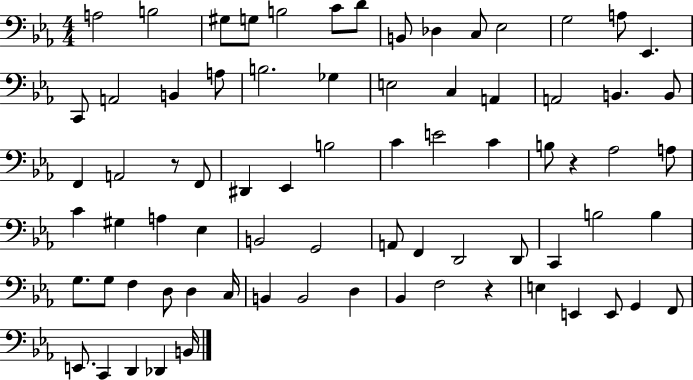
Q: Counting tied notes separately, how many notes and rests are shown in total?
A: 75